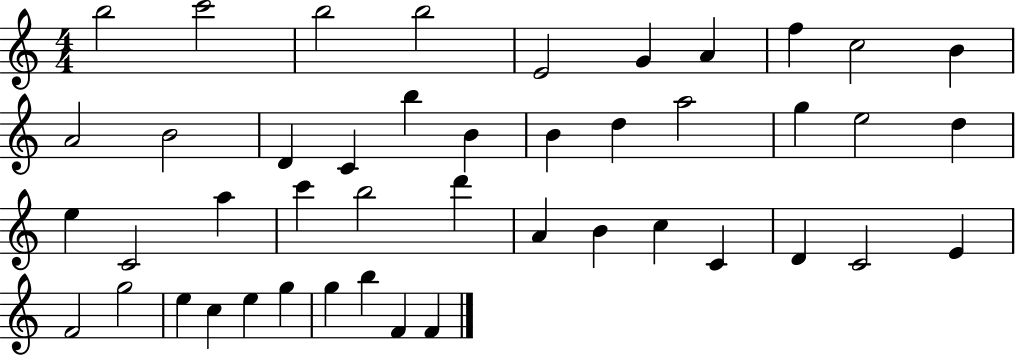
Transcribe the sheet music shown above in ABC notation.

X:1
T:
M:4/4
L:1/8
K:C
b4 c'4 | b4 b4 | E4 G2 A2 | f2 c4 B2 |
A4 B4 | D2 C2 b2 B2 | B2 d2 a4 | g2 e4 d2 |
e2 C4 a2 | c'2 b4 d'2 | A2 B2 c2 C2 | D2 C4 E2 |
F4 g4 | e2 c2 e2 g2 | g2 b2 F2 F2 |]